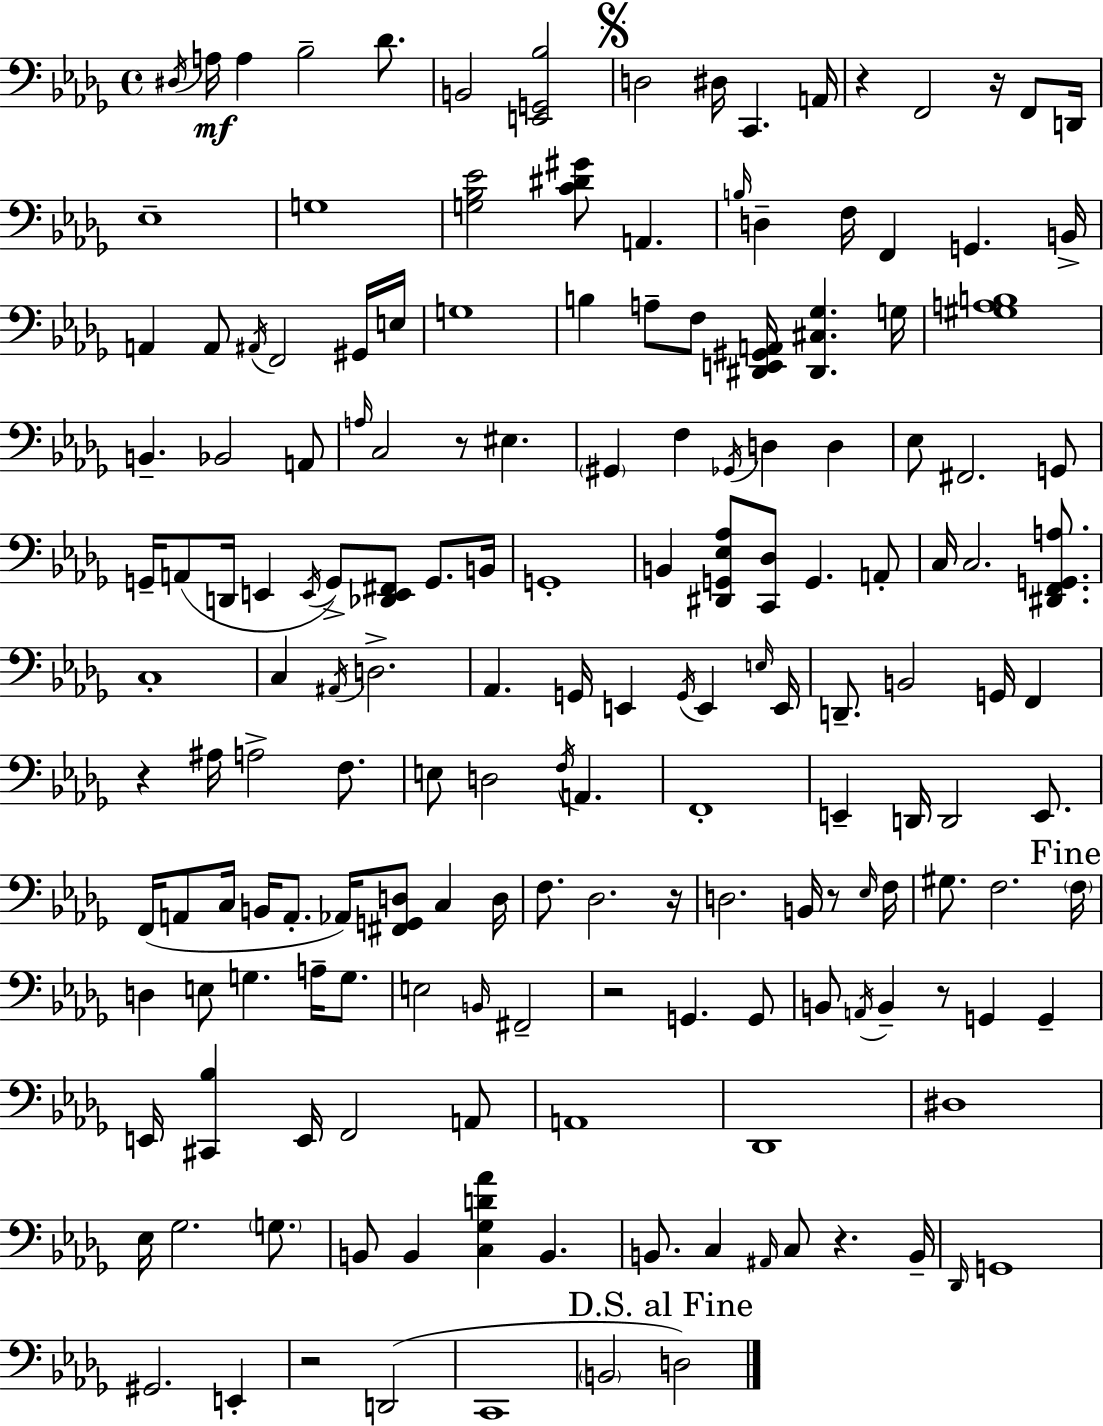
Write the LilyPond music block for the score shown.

{
  \clef bass
  \time 4/4
  \defaultTimeSignature
  \key bes \minor
  \acciaccatura { dis16 }\mf a16 a4 bes2-- des'8. | b,2 <e, g, bes>2 | \mark \markup { \musicglyph "scripts.segno" } d2 dis16 c,4. a,16 | r4 f,2 r16 f,8 d,16 | \break ees1-- | g1 | <g bes ees'>2 <c' dis' gis'>8 a,4. | \grace { b16 } d4-- f16 f,4 g,4. b,16-> | \break a,4 a,8 \acciaccatura { ais,16 } f,2 gis,16 e16 | g1 | b4 a8-- f8 <dis, e, gis, a,>16 <dis, cis ges>4. g16 | <gis a b>1 | \break b,4.-- bes,2 a,8 | \grace { a16 } c2 r8 eis4. | \parenthesize gis,4 f4 \acciaccatura { ges,16 } d4 d4 | ees8 fis,2. g,8 | \break g,16-- a,8( d,16 e,4 \acciaccatura { e,16 } g,8->) <des, e, fis,>8 g,8. b,16 | g,1-. | b,4 <dis, g, ees aes>8 <c, des>8 g,4. a,8-. | c16 c2. <dis, f, g, a>8. | \break c1-. | c4 \acciaccatura { ais,16 } d2.-> | aes,4. g,16 e,4 \acciaccatura { g,16 } e,4 \grace { e16 } e,16 | d,8.-- b,2 g,16 f,4 | \break r4 ais16 a2-> f8. | e8 d2 \acciaccatura { f16 } a,4. | f,1-. | e,4-- d,16 d,2 e,8. | \break f,16( a,8 c16 b,16 a,8.-. aes,16) <fis, g, d>8 c4 d16 | f8. des2. r16 | d2. b,16 r8 \grace { ees16 } f16 | gis8. f2. \parenthesize f16 | \break \once \override Score.RehearsalMark.break-visibility = #begin-of-line-invisible \once \override Score.RehearsalMark.self-alignment-X = #RIGHT \mark "Fine" d4 e8 g4. a16-- g8. | e2 \grace { b,16 } fis,2-- | r2 g,4. g,8 | b,8 \acciaccatura { a,16 } b,4-- r8 g,4 g,4-- | \break e,16 <cis, bes>4 e,16 f,2 a,8 | a,1 | des,1 | dis1 | \break ees16 ges2. \parenthesize g8. | b,8 b,4 <c ges d' aes'>4 b,4. | b,8. c4 \grace { ais,16 } c8 r4. b,16-- | \grace { des,16 } g,1 | \break gis,2. e,4-. | r2 d,2( | c,1 | \parenthesize b,2 d2) | \break \once \override Score.RehearsalMark.break-visibility = #begin-of-line-invisible \once \override Score.RehearsalMark.self-alignment-X = #RIGHT \mark "D.S. al Fine" \bar "|."
}